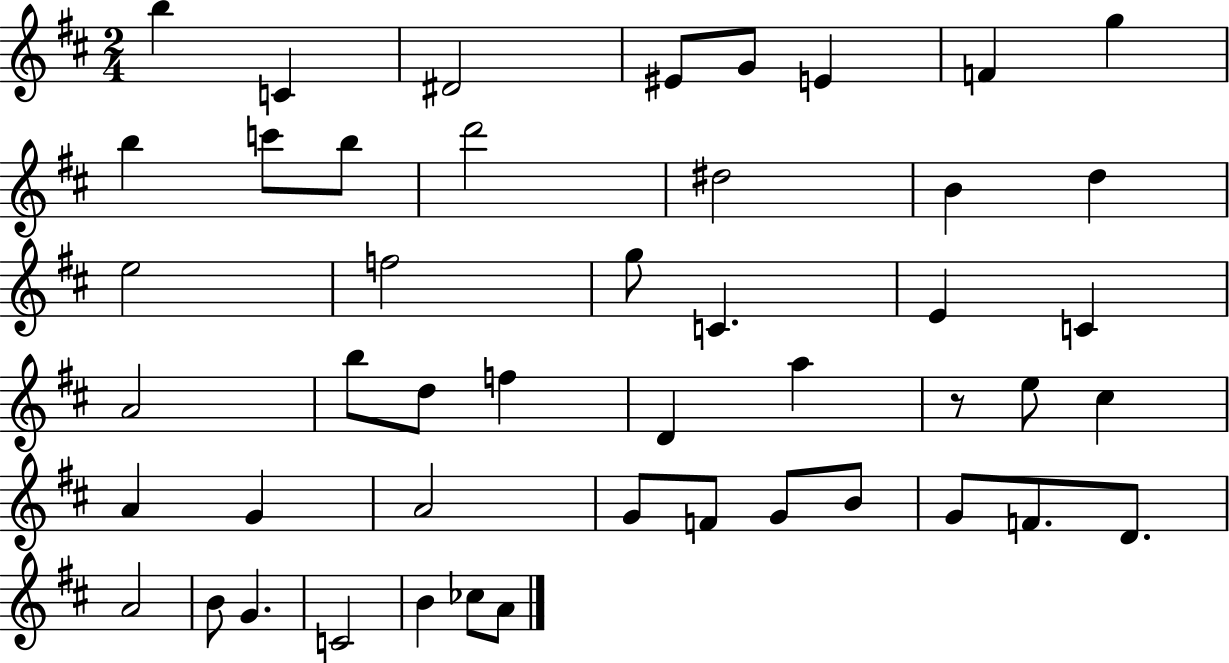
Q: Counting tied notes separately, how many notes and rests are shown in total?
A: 47